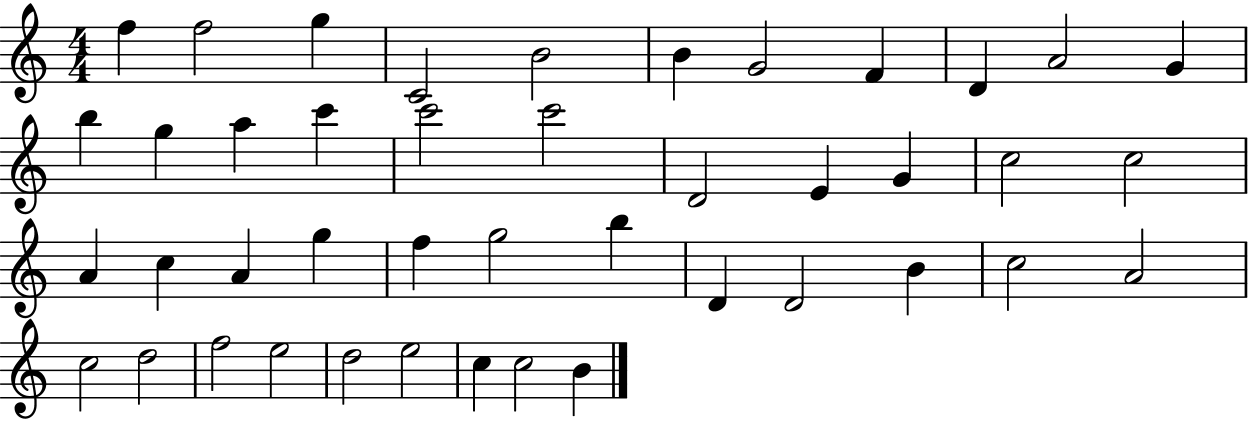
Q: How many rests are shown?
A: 0